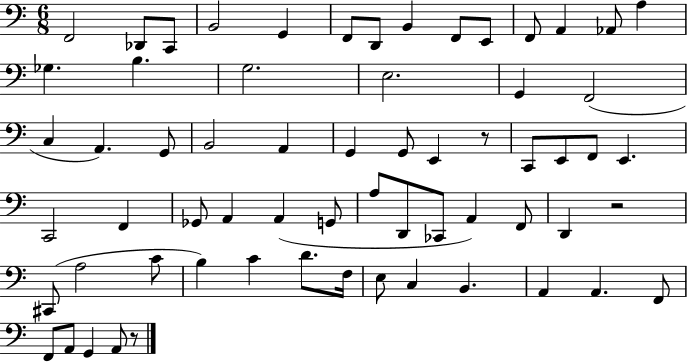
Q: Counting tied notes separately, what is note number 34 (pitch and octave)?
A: F2